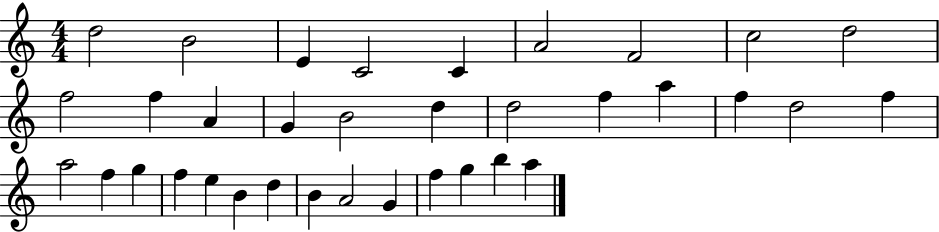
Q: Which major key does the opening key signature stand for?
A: C major